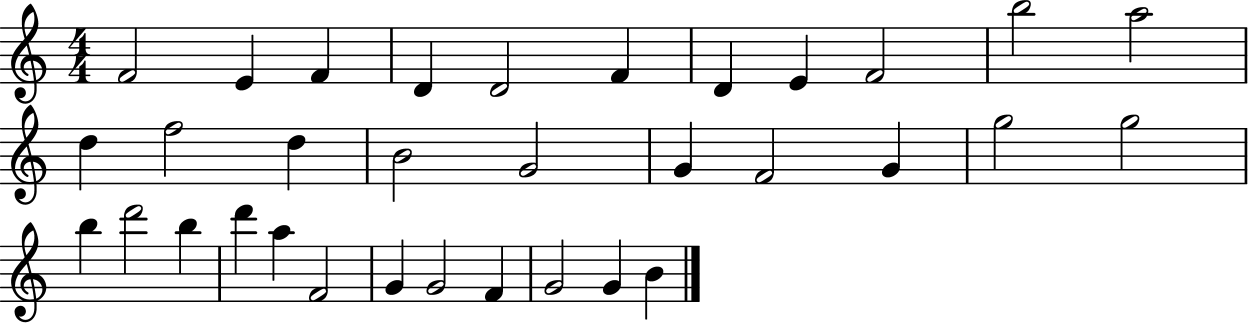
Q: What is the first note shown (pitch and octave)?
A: F4